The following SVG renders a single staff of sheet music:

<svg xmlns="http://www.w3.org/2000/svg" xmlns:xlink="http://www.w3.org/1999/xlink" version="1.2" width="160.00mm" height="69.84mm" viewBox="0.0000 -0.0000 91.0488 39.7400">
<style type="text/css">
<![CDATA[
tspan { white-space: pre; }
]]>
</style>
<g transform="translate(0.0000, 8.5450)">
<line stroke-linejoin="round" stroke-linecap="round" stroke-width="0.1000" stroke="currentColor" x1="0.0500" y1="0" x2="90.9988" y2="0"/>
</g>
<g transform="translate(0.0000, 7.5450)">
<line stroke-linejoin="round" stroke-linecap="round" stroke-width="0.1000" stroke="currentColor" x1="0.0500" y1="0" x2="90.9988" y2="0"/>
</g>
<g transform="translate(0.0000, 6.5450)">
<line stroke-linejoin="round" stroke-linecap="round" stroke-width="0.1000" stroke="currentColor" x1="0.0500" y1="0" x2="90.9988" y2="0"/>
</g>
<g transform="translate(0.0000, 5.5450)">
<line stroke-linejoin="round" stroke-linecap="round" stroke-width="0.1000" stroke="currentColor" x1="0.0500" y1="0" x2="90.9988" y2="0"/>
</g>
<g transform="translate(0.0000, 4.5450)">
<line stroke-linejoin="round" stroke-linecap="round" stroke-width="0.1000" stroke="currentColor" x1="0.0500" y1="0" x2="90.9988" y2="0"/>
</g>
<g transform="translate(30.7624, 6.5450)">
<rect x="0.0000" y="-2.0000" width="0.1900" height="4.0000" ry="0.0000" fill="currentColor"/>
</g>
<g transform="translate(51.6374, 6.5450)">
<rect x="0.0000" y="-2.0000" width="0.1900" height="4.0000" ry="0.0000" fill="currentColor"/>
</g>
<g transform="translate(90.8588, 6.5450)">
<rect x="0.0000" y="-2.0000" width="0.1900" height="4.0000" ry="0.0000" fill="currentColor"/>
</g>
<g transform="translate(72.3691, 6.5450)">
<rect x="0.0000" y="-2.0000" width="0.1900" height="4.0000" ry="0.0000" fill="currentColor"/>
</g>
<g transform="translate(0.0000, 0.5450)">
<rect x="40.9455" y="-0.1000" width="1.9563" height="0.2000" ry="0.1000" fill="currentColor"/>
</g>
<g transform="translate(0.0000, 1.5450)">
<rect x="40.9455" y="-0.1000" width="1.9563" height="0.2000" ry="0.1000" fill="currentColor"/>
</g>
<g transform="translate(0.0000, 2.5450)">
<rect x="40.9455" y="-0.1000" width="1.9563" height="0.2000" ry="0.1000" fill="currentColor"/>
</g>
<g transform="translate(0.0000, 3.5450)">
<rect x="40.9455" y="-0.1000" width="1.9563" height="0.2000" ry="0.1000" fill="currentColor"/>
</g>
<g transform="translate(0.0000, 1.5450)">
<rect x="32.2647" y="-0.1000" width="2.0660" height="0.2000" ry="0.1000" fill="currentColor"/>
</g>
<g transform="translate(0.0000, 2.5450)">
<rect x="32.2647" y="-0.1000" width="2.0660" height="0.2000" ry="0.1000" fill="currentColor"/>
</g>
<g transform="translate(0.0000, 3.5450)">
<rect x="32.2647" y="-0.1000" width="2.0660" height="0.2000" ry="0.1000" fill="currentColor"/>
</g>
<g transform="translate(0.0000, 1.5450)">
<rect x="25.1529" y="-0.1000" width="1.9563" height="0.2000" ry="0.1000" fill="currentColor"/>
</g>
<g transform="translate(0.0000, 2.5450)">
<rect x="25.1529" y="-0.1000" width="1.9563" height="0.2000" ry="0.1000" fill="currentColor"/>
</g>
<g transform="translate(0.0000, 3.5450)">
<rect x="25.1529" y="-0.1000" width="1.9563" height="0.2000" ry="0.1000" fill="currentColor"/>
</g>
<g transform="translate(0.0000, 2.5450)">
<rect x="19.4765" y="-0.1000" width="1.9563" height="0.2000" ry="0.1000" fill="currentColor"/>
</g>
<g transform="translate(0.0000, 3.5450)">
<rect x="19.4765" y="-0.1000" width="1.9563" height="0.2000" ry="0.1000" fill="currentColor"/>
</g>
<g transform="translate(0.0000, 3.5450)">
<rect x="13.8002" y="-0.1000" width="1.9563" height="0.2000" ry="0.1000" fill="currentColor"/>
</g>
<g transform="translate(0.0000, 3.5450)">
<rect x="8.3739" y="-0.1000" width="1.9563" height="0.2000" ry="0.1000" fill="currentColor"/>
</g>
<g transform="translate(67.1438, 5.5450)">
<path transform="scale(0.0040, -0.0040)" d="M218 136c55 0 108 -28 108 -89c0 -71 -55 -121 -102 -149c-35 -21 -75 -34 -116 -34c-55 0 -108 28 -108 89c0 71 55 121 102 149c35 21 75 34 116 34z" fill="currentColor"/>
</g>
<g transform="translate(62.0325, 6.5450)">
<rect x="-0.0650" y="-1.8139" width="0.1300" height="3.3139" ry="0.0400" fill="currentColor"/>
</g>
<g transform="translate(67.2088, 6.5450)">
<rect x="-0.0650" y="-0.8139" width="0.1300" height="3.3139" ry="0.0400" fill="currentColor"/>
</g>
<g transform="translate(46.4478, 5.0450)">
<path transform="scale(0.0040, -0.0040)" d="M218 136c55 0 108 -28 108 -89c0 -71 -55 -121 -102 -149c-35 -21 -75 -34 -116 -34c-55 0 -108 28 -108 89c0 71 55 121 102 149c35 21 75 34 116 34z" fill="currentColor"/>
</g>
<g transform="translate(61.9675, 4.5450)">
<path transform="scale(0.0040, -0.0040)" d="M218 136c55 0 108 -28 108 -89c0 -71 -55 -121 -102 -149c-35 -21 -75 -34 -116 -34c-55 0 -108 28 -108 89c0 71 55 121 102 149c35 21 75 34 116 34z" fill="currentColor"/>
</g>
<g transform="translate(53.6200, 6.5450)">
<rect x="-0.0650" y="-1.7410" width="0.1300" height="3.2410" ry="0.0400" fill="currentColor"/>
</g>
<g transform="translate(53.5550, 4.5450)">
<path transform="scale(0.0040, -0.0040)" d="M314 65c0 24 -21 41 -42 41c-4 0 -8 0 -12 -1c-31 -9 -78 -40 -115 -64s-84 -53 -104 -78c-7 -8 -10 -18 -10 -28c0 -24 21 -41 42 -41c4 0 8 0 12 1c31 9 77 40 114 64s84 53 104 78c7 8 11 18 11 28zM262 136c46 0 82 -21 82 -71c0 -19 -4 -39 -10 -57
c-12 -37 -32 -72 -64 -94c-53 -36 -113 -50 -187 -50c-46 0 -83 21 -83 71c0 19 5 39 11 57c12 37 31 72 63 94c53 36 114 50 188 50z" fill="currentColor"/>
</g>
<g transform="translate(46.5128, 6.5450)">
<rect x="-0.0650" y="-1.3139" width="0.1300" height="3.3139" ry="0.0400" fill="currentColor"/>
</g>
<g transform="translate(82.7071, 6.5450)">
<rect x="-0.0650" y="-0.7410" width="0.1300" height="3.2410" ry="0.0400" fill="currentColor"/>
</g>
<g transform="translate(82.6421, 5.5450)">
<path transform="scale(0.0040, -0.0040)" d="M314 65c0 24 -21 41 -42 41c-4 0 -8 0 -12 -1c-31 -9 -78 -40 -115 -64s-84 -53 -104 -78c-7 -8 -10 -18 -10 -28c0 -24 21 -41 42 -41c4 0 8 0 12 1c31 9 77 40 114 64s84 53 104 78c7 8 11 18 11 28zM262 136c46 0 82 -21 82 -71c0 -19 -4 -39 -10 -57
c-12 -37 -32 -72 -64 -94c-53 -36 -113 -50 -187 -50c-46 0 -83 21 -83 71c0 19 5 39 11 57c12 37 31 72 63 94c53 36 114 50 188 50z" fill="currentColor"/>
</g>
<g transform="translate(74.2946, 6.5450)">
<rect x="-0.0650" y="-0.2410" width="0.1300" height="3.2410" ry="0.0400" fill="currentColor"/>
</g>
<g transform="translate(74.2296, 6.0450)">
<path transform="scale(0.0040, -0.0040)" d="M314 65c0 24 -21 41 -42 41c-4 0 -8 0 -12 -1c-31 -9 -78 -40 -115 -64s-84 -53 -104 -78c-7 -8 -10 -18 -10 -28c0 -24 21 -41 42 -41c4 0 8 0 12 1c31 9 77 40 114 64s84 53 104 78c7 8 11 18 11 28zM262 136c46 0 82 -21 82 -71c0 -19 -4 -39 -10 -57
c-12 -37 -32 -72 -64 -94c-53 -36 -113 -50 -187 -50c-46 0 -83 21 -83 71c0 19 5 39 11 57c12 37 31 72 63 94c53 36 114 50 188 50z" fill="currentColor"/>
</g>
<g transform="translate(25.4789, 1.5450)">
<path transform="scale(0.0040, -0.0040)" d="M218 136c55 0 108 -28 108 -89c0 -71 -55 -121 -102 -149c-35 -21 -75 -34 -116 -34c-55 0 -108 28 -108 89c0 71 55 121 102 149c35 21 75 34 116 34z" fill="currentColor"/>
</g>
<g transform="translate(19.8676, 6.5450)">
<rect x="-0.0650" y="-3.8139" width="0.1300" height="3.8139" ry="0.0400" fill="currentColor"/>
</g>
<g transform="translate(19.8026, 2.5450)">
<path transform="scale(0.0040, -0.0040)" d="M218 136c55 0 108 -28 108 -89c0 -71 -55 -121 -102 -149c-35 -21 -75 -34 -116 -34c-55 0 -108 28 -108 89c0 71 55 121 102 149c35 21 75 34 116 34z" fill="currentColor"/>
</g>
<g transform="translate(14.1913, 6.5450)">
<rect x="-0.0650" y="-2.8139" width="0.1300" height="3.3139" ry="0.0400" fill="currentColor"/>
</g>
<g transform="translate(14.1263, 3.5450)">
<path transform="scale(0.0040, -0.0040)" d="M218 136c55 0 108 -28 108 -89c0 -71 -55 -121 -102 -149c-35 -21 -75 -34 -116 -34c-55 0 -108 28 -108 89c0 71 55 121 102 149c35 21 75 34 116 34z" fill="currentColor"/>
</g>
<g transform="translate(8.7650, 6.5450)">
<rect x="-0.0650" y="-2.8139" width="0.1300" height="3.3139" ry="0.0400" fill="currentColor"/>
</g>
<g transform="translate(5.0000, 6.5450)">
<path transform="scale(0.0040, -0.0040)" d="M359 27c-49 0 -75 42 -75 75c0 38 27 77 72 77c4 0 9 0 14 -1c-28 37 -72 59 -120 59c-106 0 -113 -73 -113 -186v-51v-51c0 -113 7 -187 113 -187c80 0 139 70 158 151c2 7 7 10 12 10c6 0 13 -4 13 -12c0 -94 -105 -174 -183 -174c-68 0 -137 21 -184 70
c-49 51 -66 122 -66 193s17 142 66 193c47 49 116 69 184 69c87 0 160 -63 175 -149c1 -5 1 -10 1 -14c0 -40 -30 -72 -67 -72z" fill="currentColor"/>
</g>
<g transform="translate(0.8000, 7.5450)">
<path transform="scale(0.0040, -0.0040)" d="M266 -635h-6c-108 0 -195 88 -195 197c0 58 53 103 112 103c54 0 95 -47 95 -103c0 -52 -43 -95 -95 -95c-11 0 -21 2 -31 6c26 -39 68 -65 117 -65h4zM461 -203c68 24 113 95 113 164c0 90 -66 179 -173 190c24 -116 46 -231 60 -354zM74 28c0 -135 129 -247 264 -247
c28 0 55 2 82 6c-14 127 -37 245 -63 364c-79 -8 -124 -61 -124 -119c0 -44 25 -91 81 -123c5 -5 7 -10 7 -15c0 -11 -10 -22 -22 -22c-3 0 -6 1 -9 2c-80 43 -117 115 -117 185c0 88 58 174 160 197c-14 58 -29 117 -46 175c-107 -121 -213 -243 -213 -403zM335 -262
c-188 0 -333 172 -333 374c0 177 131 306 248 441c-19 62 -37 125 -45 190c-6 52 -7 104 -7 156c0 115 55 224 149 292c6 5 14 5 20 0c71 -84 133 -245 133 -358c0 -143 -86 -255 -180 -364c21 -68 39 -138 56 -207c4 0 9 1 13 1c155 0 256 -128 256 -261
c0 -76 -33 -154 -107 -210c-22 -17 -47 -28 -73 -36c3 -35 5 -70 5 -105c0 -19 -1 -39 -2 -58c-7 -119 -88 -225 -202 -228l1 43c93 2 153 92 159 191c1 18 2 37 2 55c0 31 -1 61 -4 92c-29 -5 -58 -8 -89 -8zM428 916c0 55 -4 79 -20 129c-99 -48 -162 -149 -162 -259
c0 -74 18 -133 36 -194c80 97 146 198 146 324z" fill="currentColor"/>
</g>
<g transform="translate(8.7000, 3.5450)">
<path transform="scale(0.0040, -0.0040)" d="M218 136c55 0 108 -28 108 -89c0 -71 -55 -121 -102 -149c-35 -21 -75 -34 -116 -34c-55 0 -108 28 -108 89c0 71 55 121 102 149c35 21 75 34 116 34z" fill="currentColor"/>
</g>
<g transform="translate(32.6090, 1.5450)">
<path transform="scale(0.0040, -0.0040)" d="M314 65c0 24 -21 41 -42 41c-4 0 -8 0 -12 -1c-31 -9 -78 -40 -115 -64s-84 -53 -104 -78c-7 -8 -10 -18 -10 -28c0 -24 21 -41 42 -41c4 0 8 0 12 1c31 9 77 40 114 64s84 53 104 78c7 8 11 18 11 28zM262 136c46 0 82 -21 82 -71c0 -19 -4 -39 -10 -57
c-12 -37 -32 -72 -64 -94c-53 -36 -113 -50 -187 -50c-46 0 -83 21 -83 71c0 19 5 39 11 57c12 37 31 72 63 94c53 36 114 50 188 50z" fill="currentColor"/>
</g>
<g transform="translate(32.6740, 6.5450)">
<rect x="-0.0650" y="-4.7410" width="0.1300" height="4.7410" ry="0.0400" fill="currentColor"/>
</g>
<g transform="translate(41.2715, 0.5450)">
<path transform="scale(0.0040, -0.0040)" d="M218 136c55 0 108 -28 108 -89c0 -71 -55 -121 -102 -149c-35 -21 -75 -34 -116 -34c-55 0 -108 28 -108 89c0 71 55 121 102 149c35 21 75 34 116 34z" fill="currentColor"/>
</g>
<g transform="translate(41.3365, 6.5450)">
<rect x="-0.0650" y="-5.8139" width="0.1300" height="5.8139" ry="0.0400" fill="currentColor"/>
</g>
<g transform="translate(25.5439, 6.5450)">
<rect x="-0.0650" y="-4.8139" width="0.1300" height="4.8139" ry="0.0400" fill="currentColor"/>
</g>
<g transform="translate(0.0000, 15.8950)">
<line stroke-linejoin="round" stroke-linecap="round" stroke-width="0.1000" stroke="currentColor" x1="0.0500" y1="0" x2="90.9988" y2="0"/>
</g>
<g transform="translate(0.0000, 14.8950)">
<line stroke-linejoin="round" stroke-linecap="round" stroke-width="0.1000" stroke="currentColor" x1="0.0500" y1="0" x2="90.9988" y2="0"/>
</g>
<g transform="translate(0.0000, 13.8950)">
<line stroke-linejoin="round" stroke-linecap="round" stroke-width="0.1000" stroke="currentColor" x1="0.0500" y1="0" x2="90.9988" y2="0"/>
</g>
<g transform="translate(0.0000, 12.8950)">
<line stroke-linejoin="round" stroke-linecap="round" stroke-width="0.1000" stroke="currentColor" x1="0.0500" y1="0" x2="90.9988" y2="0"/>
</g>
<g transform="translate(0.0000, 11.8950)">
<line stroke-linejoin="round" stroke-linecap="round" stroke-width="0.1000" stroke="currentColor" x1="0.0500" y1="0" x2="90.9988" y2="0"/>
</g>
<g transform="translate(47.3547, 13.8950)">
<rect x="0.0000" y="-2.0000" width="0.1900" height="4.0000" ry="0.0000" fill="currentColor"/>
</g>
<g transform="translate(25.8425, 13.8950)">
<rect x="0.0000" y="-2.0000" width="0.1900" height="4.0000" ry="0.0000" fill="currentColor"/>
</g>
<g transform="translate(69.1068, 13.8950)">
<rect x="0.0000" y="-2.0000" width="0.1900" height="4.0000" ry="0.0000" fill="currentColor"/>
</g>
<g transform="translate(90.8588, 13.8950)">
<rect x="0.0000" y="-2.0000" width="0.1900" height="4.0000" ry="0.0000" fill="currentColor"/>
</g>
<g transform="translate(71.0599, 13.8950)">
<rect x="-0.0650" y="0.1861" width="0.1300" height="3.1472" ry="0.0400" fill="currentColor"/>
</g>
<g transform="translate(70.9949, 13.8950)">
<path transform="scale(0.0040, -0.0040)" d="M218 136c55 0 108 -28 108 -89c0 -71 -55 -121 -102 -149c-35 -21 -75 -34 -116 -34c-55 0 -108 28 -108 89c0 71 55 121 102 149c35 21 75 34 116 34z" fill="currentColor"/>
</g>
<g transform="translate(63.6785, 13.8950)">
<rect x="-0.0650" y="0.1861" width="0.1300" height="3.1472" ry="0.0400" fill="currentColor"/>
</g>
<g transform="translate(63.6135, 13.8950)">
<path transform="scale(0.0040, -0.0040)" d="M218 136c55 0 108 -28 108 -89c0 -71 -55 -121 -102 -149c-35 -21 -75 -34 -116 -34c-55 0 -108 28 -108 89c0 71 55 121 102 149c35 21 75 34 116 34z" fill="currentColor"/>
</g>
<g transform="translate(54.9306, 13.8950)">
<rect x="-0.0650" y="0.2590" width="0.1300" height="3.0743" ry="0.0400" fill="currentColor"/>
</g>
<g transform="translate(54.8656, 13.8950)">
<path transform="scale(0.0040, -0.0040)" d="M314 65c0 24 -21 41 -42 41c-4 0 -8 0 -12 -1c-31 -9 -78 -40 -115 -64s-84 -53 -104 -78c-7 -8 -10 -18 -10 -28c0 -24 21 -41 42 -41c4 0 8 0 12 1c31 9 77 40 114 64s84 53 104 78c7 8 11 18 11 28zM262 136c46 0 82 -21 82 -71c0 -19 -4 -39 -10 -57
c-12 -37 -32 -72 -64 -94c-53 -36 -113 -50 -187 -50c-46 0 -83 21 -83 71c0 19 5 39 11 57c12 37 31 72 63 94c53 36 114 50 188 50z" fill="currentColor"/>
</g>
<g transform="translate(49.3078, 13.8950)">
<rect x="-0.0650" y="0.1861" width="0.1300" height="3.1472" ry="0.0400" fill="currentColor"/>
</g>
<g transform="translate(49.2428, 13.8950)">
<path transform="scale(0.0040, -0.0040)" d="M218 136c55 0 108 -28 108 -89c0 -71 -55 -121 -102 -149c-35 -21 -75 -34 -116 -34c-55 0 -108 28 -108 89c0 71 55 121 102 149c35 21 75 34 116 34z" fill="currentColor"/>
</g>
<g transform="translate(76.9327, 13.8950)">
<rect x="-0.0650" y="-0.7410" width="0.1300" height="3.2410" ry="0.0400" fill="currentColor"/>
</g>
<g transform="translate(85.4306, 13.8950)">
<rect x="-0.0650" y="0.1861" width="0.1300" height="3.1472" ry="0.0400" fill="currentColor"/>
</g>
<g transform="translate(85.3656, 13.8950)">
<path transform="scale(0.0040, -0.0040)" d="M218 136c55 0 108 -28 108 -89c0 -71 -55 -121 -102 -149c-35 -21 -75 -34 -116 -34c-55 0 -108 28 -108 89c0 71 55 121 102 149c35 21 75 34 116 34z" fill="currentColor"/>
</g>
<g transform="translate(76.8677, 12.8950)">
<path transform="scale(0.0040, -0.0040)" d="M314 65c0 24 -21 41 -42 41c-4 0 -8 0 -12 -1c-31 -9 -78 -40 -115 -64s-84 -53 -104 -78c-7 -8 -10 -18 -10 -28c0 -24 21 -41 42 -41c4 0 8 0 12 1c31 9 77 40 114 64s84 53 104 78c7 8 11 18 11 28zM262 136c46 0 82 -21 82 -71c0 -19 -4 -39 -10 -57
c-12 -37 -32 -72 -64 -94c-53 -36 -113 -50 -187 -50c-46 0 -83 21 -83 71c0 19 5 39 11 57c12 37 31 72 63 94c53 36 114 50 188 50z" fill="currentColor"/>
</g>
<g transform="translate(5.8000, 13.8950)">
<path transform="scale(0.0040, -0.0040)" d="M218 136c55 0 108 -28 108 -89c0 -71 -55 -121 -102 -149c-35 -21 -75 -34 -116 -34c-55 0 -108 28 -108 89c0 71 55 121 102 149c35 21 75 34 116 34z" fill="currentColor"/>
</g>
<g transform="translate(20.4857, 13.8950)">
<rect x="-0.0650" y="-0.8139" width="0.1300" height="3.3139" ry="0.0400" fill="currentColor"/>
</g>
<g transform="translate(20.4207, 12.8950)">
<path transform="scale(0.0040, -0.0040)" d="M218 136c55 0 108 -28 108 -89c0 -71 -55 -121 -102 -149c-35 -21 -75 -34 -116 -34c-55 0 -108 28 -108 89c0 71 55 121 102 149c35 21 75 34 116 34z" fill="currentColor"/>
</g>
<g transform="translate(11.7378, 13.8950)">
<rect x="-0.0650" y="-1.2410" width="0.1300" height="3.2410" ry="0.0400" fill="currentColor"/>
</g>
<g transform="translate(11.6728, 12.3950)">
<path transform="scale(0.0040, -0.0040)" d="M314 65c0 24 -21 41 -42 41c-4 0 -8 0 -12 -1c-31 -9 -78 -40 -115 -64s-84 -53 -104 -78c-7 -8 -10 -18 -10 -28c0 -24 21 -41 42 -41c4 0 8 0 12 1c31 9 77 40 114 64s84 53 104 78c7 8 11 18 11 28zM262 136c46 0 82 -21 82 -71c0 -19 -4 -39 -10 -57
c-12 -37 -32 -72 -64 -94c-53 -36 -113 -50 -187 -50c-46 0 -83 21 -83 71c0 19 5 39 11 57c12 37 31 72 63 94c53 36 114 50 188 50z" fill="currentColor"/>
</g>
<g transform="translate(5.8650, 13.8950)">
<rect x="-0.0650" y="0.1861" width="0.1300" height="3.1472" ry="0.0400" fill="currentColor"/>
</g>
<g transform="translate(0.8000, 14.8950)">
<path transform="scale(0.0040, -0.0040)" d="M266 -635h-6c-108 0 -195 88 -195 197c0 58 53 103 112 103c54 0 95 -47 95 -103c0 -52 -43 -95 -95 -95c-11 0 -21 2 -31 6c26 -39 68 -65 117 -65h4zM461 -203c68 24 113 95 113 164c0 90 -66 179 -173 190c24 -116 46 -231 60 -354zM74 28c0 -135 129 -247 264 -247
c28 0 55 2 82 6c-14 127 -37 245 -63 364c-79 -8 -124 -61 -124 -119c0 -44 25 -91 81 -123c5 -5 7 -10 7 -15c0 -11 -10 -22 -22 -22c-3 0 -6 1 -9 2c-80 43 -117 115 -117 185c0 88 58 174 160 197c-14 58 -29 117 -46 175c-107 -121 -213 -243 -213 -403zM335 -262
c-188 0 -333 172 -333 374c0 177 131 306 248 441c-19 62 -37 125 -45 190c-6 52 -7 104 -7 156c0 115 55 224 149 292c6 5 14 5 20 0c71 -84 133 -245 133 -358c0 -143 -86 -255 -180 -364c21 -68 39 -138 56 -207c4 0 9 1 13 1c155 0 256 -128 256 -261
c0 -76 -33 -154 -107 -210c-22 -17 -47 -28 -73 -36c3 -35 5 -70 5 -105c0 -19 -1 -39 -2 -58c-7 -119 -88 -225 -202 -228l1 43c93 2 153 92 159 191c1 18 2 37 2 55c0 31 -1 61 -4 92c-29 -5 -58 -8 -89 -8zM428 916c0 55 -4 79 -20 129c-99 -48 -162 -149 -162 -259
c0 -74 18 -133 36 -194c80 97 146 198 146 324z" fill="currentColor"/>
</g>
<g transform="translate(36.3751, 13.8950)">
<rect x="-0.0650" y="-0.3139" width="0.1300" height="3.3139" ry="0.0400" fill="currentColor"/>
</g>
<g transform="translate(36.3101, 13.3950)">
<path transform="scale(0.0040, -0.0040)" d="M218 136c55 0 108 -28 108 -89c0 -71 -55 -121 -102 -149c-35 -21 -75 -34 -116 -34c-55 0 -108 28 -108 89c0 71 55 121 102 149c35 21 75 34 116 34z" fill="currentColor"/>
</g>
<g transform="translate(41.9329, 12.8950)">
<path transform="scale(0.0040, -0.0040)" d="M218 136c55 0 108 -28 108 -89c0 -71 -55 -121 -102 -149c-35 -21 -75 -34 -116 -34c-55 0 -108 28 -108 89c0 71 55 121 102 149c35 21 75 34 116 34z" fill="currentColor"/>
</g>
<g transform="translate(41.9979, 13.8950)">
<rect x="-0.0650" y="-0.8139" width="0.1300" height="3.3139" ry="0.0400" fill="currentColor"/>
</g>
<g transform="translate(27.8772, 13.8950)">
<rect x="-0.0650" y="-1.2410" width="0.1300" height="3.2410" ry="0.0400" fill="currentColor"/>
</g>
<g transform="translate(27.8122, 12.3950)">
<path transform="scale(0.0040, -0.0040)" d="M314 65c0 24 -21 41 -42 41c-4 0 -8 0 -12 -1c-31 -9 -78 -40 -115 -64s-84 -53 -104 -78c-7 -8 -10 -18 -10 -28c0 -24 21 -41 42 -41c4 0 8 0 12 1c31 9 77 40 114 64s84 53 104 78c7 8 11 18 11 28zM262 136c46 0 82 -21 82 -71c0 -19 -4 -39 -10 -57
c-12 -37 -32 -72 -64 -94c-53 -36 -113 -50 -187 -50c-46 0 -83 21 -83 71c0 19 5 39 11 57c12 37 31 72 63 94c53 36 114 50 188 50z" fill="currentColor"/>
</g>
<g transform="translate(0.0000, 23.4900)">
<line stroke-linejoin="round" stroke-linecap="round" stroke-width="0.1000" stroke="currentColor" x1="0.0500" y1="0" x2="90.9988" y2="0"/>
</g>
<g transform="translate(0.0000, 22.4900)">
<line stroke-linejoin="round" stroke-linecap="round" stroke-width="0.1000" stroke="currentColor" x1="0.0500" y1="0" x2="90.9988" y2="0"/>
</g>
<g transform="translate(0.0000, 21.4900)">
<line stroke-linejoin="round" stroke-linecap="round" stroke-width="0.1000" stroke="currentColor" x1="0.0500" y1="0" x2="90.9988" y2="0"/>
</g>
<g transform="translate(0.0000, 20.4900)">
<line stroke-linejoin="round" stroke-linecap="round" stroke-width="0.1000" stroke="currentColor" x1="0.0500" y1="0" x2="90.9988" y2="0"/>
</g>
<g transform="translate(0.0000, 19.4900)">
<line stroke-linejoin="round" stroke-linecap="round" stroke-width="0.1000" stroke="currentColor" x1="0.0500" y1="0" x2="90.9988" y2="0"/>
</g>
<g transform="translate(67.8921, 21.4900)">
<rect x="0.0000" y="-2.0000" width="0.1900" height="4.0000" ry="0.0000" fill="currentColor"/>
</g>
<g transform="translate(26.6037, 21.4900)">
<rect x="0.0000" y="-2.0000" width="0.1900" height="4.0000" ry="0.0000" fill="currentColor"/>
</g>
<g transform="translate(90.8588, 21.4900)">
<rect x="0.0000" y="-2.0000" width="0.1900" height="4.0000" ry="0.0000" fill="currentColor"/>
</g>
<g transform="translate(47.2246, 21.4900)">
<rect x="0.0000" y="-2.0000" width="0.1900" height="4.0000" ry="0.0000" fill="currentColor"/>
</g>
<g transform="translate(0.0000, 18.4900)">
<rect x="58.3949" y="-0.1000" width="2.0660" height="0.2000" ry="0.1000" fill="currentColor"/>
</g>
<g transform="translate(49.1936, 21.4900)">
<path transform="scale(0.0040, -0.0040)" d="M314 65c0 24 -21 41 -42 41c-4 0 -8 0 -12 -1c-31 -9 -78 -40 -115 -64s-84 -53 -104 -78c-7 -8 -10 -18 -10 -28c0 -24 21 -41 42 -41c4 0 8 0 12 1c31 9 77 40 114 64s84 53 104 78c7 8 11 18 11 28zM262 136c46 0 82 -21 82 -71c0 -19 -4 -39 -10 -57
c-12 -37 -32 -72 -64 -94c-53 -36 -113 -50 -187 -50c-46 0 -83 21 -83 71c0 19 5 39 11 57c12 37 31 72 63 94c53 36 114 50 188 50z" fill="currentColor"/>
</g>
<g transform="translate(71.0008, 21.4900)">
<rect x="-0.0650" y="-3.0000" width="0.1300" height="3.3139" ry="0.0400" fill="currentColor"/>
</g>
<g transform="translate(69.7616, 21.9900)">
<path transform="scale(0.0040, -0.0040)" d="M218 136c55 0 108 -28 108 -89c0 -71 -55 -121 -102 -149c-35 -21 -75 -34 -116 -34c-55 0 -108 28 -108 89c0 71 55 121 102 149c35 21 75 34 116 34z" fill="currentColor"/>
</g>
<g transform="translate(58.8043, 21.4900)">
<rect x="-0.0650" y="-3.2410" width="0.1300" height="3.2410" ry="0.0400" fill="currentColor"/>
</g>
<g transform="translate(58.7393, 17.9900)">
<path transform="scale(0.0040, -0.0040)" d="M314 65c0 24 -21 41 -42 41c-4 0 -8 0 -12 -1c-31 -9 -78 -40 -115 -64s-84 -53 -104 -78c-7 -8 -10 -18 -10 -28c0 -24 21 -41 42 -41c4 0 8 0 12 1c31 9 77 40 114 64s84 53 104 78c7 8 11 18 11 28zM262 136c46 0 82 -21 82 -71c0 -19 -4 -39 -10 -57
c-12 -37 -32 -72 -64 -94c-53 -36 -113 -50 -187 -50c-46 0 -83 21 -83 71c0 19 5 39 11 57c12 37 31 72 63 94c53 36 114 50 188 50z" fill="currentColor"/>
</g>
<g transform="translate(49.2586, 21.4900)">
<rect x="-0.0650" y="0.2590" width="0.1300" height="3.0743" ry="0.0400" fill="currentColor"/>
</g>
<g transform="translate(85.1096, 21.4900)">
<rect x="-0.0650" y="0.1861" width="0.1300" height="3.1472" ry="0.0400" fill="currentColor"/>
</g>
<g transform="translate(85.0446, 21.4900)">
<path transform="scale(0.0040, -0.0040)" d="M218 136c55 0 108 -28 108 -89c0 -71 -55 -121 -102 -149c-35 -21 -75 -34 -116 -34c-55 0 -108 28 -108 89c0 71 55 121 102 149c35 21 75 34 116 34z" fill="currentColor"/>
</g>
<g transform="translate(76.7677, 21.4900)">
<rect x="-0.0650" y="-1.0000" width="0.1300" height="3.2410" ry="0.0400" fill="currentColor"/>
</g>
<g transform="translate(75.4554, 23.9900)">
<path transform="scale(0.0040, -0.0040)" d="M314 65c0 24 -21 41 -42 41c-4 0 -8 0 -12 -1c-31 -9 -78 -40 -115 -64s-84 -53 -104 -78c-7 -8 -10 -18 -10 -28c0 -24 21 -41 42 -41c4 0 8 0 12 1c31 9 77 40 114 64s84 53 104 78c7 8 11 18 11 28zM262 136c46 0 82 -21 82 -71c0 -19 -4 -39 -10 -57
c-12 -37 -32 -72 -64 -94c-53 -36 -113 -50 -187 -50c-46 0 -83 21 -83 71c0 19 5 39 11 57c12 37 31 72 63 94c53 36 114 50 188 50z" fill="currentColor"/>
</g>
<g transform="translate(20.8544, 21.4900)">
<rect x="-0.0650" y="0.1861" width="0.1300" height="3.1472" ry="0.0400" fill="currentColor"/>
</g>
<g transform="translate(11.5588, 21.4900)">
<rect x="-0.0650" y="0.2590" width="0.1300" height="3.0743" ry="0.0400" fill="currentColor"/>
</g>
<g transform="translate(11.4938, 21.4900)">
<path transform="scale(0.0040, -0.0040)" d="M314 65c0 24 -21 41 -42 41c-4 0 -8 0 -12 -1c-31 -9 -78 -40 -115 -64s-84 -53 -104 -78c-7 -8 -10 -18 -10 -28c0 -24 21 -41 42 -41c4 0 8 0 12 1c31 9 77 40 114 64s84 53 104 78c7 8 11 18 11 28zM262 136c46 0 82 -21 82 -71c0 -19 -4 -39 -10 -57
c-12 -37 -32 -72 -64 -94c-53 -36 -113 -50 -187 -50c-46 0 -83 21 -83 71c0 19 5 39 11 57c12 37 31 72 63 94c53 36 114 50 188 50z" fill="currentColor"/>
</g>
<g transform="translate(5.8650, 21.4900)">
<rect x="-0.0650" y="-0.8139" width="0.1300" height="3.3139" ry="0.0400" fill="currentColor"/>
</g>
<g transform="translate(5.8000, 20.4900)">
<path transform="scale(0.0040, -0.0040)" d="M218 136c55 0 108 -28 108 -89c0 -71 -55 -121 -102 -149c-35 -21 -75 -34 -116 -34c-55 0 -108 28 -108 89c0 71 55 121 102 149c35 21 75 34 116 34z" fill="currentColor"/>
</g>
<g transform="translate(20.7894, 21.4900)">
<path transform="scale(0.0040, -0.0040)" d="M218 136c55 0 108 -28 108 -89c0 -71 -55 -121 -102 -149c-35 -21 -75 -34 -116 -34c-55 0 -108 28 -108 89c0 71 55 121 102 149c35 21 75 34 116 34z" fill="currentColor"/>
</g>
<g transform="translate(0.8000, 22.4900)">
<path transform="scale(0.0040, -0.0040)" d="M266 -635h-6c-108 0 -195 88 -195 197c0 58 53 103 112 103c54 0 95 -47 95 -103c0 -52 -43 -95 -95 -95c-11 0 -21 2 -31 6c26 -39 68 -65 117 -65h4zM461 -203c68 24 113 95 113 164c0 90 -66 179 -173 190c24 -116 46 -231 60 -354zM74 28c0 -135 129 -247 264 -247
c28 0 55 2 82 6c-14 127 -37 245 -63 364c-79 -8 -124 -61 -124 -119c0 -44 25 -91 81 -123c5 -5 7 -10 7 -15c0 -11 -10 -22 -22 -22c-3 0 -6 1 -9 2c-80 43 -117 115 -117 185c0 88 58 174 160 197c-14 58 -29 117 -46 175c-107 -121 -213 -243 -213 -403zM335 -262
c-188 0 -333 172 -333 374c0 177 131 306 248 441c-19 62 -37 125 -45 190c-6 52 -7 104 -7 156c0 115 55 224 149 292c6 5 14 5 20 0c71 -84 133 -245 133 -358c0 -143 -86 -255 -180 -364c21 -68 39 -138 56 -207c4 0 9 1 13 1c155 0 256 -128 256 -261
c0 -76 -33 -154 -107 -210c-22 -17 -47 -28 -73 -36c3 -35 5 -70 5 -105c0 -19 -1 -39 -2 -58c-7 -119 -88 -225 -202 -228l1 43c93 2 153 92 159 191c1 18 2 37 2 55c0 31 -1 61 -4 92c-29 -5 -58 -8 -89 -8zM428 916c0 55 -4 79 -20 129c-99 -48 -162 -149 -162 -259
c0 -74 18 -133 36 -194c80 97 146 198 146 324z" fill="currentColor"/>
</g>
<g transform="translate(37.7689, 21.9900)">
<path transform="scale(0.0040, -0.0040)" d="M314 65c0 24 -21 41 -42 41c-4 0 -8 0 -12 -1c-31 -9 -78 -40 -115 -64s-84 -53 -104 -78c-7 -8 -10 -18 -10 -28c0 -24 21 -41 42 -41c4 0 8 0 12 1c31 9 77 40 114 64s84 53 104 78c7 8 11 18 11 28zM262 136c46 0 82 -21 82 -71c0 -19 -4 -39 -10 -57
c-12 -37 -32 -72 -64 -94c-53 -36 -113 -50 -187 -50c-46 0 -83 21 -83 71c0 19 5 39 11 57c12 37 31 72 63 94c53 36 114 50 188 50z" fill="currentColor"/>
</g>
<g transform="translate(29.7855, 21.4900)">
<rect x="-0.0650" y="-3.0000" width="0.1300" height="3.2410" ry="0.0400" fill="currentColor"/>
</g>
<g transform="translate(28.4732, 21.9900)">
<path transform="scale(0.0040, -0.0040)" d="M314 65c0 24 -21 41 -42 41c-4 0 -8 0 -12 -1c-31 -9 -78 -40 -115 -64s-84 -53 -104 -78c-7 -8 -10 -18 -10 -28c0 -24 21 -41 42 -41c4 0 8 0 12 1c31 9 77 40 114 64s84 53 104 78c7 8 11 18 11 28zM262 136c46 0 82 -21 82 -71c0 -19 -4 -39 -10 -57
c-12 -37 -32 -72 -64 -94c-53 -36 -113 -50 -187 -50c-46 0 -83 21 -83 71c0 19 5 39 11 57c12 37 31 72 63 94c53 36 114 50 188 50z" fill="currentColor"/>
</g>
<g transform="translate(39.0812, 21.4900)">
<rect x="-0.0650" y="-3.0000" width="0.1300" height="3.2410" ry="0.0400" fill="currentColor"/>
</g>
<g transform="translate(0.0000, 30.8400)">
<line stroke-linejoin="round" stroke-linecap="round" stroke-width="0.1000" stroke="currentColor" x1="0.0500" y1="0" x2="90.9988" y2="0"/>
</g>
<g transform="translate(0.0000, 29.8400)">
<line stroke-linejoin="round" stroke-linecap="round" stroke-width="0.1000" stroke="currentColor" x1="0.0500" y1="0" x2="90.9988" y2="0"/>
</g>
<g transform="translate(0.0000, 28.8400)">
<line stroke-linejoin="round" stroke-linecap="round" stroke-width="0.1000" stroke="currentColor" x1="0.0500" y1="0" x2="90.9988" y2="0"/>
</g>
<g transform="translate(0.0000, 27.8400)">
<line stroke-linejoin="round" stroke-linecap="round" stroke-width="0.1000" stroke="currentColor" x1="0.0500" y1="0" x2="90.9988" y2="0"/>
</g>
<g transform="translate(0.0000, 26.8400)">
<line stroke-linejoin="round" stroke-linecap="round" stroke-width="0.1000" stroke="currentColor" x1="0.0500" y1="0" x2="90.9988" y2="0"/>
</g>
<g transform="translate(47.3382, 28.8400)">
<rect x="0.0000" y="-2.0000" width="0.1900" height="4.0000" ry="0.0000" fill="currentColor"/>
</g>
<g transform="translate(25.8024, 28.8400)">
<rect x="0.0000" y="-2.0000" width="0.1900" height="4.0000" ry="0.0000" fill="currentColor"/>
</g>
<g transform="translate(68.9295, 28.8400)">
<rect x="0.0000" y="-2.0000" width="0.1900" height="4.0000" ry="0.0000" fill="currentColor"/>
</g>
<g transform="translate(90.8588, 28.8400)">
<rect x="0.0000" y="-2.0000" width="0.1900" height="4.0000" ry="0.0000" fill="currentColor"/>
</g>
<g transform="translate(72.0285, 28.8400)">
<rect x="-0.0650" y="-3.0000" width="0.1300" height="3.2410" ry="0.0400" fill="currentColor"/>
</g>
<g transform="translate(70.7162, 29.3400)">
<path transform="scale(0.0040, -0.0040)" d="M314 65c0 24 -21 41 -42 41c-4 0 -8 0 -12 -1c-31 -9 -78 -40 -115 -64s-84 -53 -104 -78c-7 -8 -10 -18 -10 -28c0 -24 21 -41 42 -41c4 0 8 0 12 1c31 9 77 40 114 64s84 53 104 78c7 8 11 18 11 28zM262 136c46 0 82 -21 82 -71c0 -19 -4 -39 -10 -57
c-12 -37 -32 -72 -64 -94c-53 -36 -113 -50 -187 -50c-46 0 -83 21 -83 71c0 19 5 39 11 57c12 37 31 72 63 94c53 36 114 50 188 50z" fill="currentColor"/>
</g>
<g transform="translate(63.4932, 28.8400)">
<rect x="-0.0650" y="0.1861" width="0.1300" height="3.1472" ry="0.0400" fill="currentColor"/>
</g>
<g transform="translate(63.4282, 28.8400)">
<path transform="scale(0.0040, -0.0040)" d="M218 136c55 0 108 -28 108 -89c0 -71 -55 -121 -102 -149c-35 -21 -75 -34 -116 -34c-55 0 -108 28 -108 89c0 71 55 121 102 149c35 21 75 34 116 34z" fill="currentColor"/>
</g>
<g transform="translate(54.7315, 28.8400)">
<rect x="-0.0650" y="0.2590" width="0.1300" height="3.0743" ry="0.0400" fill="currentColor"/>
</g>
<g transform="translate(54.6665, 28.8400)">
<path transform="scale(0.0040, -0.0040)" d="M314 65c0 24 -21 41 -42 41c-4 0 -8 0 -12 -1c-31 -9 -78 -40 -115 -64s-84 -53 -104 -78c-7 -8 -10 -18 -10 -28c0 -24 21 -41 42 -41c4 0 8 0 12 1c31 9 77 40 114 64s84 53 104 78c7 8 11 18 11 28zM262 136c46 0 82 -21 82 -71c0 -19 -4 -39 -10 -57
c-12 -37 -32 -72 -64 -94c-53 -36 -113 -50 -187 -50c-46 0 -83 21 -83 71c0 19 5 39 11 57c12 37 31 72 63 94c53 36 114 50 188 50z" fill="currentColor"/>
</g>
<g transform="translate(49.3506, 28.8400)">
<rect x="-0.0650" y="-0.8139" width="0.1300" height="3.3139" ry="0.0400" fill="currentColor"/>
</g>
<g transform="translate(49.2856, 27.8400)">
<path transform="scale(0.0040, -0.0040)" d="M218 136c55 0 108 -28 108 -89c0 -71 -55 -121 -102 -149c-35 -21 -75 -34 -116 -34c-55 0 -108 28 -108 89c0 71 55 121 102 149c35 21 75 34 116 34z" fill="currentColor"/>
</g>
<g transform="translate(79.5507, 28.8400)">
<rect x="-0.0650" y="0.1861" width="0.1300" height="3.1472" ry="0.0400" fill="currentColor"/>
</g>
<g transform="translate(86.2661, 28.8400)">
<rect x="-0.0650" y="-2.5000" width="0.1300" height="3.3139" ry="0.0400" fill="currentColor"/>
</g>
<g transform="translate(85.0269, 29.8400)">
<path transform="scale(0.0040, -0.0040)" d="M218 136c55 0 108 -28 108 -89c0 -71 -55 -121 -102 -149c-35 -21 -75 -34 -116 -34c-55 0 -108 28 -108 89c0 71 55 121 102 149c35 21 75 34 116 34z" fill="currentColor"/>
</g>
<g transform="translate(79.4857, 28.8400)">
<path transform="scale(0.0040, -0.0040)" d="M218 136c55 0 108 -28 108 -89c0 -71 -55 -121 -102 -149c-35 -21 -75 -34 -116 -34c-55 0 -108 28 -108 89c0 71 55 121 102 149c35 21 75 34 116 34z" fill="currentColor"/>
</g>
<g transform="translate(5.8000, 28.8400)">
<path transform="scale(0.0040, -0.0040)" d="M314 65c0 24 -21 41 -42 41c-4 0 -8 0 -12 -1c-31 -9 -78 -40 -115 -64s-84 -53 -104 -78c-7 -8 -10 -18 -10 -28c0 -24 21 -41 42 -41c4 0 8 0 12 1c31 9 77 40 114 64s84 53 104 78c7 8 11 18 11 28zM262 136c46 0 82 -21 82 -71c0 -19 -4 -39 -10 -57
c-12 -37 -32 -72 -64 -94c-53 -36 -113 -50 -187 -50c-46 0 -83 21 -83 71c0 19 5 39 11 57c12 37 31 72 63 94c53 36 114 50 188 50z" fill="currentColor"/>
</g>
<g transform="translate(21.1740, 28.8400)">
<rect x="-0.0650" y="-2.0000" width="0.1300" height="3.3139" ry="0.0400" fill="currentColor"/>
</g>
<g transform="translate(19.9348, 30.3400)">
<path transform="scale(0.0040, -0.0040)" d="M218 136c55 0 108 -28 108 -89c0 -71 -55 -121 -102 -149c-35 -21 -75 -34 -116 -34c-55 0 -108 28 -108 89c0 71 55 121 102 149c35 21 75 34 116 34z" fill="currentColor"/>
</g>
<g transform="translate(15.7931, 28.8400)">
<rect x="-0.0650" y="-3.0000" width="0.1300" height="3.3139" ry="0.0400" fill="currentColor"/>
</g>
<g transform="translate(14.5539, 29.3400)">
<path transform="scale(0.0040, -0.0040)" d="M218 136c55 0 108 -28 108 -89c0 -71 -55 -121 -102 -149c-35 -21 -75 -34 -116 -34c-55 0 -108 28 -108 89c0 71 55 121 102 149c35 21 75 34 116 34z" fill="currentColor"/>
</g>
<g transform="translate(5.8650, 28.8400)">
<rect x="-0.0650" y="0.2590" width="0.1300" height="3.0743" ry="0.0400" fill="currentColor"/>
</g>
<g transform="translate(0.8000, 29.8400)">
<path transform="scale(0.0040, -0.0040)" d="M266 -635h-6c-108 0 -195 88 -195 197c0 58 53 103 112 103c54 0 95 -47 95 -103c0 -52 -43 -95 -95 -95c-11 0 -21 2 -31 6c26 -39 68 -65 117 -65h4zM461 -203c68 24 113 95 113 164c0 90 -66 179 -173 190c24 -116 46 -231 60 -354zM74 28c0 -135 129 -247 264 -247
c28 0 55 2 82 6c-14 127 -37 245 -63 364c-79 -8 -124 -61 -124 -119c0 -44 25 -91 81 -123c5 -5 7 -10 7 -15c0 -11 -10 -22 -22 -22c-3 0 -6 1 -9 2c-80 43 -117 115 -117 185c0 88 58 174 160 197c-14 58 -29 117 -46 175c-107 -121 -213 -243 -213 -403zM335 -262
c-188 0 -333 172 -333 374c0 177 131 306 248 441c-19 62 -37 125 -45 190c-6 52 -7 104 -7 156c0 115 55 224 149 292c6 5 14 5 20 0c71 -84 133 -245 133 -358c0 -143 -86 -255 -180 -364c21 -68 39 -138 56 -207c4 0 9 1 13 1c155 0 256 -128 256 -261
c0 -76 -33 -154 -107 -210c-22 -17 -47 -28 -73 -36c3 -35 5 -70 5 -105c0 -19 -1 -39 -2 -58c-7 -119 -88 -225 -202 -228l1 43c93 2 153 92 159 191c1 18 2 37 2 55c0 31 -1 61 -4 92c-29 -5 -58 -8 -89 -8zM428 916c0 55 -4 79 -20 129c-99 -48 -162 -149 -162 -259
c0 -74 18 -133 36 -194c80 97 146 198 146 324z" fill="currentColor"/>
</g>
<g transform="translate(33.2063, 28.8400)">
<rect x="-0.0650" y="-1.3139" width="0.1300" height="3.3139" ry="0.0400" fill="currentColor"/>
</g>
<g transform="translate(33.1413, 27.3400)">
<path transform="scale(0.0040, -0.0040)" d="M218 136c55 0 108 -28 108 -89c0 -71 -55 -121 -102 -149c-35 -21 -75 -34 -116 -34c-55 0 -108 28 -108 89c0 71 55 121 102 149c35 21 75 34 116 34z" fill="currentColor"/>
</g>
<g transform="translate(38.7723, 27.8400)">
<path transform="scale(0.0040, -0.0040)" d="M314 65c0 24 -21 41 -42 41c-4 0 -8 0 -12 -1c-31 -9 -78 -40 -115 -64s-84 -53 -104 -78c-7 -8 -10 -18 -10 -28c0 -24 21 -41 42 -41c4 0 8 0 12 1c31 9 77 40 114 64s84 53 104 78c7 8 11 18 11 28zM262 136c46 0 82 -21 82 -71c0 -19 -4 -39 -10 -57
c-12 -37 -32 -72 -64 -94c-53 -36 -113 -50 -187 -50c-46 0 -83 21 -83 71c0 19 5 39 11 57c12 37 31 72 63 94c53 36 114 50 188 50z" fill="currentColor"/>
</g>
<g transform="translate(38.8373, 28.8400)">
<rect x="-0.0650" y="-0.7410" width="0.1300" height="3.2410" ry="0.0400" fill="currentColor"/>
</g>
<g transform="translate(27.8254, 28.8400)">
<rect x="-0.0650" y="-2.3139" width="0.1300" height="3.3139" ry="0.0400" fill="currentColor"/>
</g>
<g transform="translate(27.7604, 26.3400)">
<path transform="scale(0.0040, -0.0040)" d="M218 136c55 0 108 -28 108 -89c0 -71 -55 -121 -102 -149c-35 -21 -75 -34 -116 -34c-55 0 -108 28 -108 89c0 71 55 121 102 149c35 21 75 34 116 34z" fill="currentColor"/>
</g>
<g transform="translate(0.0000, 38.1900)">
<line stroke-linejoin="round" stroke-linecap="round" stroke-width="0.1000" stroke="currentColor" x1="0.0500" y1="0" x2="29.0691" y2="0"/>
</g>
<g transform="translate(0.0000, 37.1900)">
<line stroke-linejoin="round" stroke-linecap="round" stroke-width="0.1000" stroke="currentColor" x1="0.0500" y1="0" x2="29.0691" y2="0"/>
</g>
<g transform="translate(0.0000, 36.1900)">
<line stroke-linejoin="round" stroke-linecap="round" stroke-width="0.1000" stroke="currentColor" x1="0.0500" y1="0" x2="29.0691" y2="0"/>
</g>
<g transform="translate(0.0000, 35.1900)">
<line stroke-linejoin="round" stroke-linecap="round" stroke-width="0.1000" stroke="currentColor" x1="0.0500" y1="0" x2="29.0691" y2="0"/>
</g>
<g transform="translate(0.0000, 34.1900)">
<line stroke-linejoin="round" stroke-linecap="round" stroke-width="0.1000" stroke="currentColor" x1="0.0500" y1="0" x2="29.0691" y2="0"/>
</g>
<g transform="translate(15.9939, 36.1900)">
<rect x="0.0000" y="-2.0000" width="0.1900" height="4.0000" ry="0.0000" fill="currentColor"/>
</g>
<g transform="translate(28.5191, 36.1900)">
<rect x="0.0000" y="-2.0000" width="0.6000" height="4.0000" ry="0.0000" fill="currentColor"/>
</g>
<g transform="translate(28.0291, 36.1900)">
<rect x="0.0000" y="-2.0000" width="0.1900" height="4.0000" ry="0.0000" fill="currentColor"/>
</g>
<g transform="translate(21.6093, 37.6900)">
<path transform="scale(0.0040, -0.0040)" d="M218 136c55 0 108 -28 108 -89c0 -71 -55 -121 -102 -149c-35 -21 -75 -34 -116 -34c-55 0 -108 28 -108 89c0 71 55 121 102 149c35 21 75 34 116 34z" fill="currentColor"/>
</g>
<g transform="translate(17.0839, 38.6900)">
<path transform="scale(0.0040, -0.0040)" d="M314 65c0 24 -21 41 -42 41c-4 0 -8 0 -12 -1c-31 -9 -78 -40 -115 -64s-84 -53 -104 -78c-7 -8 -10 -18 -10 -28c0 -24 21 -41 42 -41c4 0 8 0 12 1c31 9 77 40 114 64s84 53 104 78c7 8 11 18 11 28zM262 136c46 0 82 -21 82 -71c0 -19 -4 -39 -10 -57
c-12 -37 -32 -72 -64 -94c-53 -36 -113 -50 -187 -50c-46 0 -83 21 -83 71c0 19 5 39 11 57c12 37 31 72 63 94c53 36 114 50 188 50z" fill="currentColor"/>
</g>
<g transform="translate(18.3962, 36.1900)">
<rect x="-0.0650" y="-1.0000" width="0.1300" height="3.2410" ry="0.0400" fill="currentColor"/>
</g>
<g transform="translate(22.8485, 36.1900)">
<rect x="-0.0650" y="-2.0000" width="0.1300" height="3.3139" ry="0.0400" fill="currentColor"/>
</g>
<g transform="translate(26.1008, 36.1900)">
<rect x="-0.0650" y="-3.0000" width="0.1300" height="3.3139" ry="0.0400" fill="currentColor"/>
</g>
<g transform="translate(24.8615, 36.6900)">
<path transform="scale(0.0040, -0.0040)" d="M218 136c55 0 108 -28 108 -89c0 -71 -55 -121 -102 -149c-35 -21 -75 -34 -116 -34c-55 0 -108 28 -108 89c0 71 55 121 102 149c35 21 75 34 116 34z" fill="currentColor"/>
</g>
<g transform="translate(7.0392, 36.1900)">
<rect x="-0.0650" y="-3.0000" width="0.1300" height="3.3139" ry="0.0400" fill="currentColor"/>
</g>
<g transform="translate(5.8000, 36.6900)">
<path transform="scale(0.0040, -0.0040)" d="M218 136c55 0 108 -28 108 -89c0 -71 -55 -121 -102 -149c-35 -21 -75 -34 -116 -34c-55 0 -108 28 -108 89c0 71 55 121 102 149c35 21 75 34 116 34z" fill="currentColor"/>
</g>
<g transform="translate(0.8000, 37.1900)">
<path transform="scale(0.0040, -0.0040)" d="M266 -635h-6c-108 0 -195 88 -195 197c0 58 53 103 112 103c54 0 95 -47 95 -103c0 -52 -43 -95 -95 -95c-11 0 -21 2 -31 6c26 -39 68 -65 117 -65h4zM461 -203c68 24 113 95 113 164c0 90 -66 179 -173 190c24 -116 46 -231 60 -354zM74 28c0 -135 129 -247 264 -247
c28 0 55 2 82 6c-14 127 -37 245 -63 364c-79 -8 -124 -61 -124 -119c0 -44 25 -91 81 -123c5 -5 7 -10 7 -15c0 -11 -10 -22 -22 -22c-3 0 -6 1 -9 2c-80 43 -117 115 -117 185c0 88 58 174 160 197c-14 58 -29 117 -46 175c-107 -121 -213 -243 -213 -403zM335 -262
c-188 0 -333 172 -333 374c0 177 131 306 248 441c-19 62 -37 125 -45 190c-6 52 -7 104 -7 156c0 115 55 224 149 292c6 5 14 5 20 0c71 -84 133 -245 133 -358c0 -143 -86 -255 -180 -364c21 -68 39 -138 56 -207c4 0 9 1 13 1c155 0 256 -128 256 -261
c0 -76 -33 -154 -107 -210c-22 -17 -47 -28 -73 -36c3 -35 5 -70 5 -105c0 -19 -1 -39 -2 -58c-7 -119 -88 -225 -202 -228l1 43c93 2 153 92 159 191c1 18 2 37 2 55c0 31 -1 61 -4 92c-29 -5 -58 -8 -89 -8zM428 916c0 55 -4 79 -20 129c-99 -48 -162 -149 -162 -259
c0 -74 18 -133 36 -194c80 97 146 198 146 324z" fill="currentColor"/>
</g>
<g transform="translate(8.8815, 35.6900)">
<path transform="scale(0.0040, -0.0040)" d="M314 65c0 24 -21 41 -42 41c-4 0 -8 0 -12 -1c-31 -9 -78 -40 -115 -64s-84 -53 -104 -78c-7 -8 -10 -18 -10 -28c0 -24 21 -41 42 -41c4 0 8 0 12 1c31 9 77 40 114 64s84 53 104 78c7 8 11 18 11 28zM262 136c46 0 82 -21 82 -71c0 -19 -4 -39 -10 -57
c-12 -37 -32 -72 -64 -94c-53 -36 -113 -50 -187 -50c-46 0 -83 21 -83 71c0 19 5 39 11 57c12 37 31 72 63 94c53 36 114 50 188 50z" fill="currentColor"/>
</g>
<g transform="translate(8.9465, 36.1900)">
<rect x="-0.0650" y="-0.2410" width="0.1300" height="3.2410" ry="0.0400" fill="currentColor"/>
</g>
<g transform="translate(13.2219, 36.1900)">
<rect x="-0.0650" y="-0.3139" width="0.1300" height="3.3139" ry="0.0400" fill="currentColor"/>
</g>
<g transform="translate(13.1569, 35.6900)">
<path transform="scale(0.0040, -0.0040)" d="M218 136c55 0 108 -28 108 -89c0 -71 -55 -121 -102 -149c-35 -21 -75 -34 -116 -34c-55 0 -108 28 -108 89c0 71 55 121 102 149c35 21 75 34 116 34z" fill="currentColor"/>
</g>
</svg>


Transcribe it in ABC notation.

X:1
T:
M:C
L:1/8
K:C
a2 a2 c'2 e'2 | e'4 g'2 e2 | f4 f2 d2 | c4 d4 |
B2 e4 d2 | e4 c2 d2 | B2 B4 B2 | B2 d4 B2 |
d2 B4 B2 | A4 A4 | B4 b4 | A2 D4 B2 |
B4 A2 F2 | g2 e2 d4 | d2 B4 B2 | A4 B2 G2 |
A2 c4 c2 | D4 F2 A2 |]